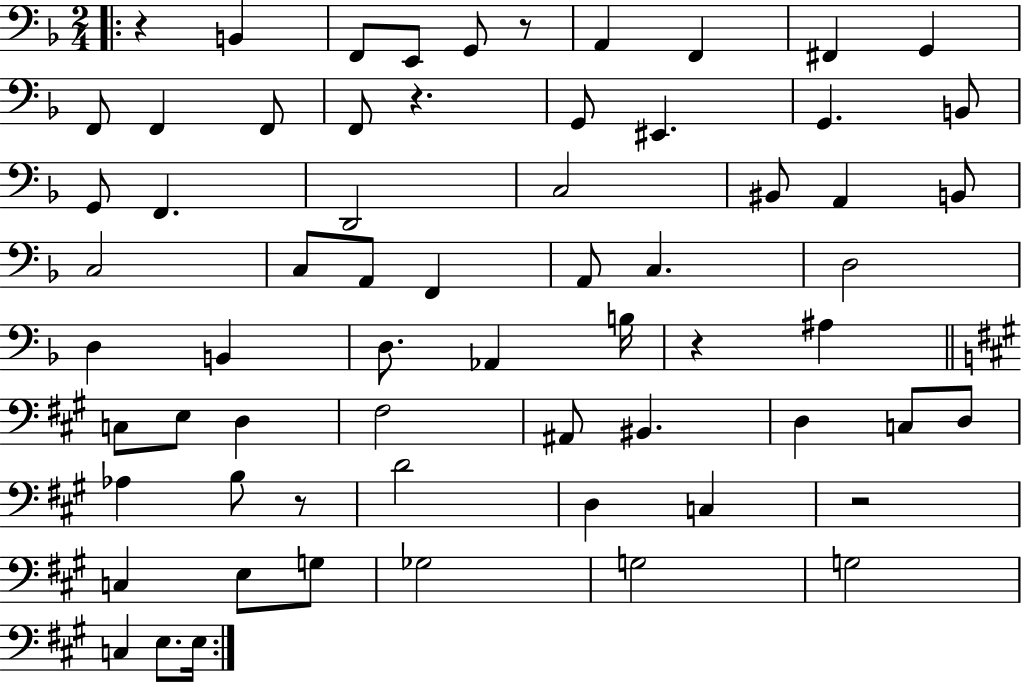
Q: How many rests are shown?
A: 6